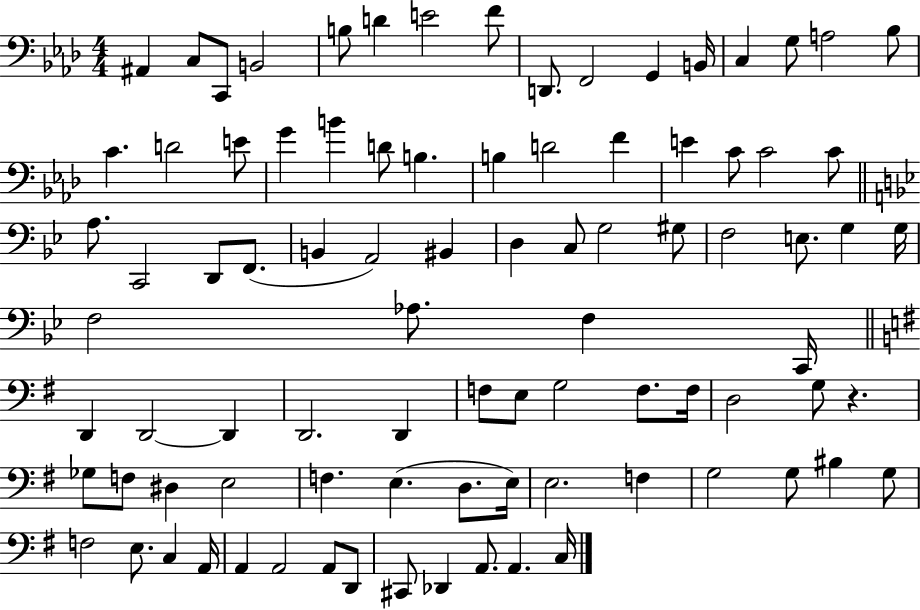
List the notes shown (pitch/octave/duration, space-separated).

A#2/q C3/e C2/e B2/h B3/e D4/q E4/h F4/e D2/e. F2/h G2/q B2/s C3/q G3/e A3/h Bb3/e C4/q. D4/h E4/e G4/q B4/q D4/e B3/q. B3/q D4/h F4/q E4/q C4/e C4/h C4/e A3/e. C2/h D2/e F2/e. B2/q A2/h B#2/q D3/q C3/e G3/h G#3/e F3/h E3/e. G3/q G3/s F3/h Ab3/e. F3/q C2/s D2/q D2/h D2/q D2/h. D2/q F3/e E3/e G3/h F3/e. F3/s D3/h G3/e R/q. Gb3/e F3/e D#3/q E3/h F3/q. E3/q. D3/e. E3/s E3/h. F3/q G3/h G3/e B#3/q G3/e F3/h E3/e. C3/q A2/s A2/q A2/h A2/e D2/e C#2/e Db2/q A2/e. A2/q. C3/s